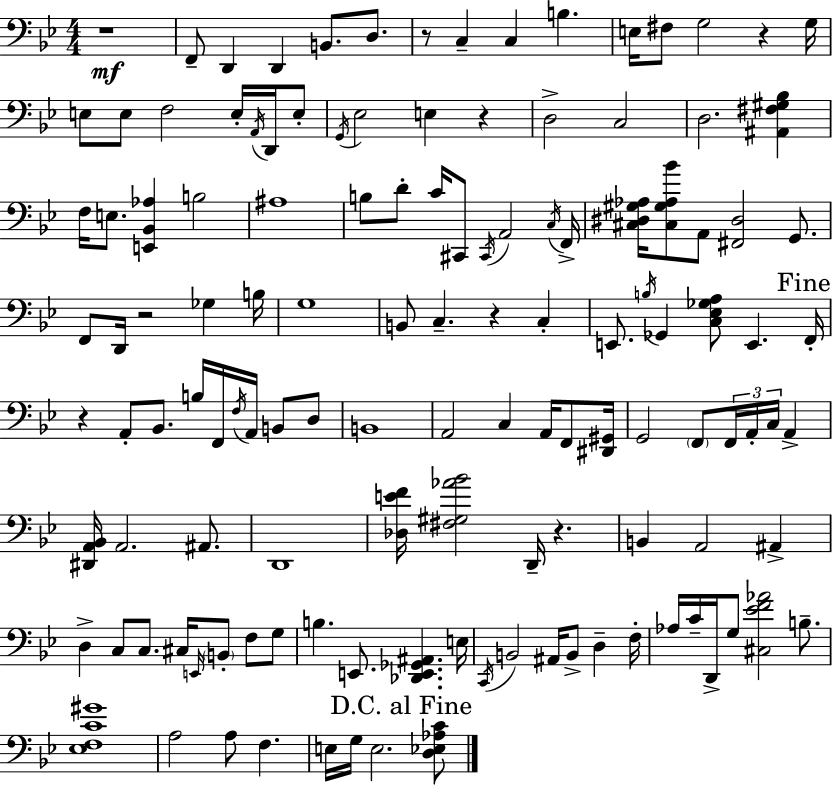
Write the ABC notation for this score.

X:1
T:
M:4/4
L:1/8
K:Gm clef=bass
!mf!z8 | !tenuto!F,, D,,2 D,,2 =B,,3/2 D,3/2 | z !tenuto!C,2 C,2 =B,3 | =E,/2 ^F, G,4 z2 G,/2 |
=E, =E, F,4 .=E,/2 {/A,,/2} D,,/2 .=E, | {/G,,/2} E,4 =E,2 z2 | !accent!D,4 C,4 | D,6 [^A,,^F,^G,B,]2 |
F,/2 =E,3/2 [=E,,B,,_A,]2 =B,4 | ^A,8 | =B, .D C/2 ^C,, {/^C,,/2} A,,4 {/=C,/2} !accent!F,,/2 | [^C,^D,^G,_A,]/2 [^C,^G,_A,B] =A,, [^F,,^D,]4 =G,,3/2 |
F,, D,,/2 z4 _G,2 =B,/2 | G,8 | =B,, !tenuto!C,3 z2 .C,2 | =E,,3/2 {/=B,/2} _G,,2 [C,_E,_G,A,] =E,,3 .F,,/2 "^Fine"|
z2 .A,, B,,3/2 =B,/2 F,,/2 {/F,/2} A,,/2 =B,, D, | =B,,8 | A,,4 C,2 A,,/2 F,, [^D,,^G,,]/2 | G,,4 F,, (3F,,/2 .A,,/2 C,/2 !accent!A,,2 |
[^D,,A,,B,,]/2 A,,6 ^A,,3/2 | D,,8 | [_D,=EF]/2 [^F,^G,_AB]4 !tenuto!=D,,/2 z3 | =B,,2 A,,4 !accent!^A,,2 |
!accent!D,2 C, C,3/2 ^C,/2 {=E,,/2} .=B,, F, G, | =B,3 =E,,3/2 [_D,,=E,,_G,,^A,,]3 =E,/2 | {/C,,/2} =B,,4 ^A,,/2 !accent!=B,, !tenuto!D,2 .F,/2 | _A,/2 !tenuto!C/2 !accent!D,,/2 G, [^C,EF_A]4 !tenuto!=B,3/2 |
[E,F,C^G]8 | A,4 A, F,3 | =E,/2 G,/2 =E,6 [D,_E,_A,C] "^D.C. al Fine"|]